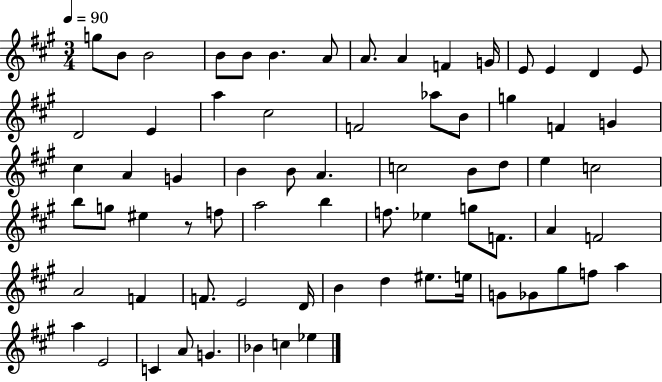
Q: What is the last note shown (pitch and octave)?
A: Eb5